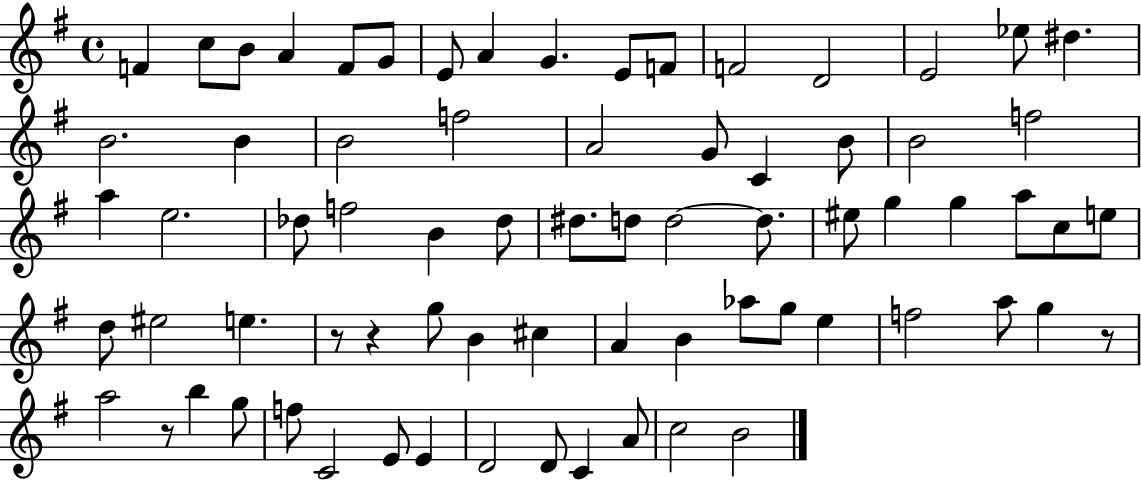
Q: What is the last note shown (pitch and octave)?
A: B4